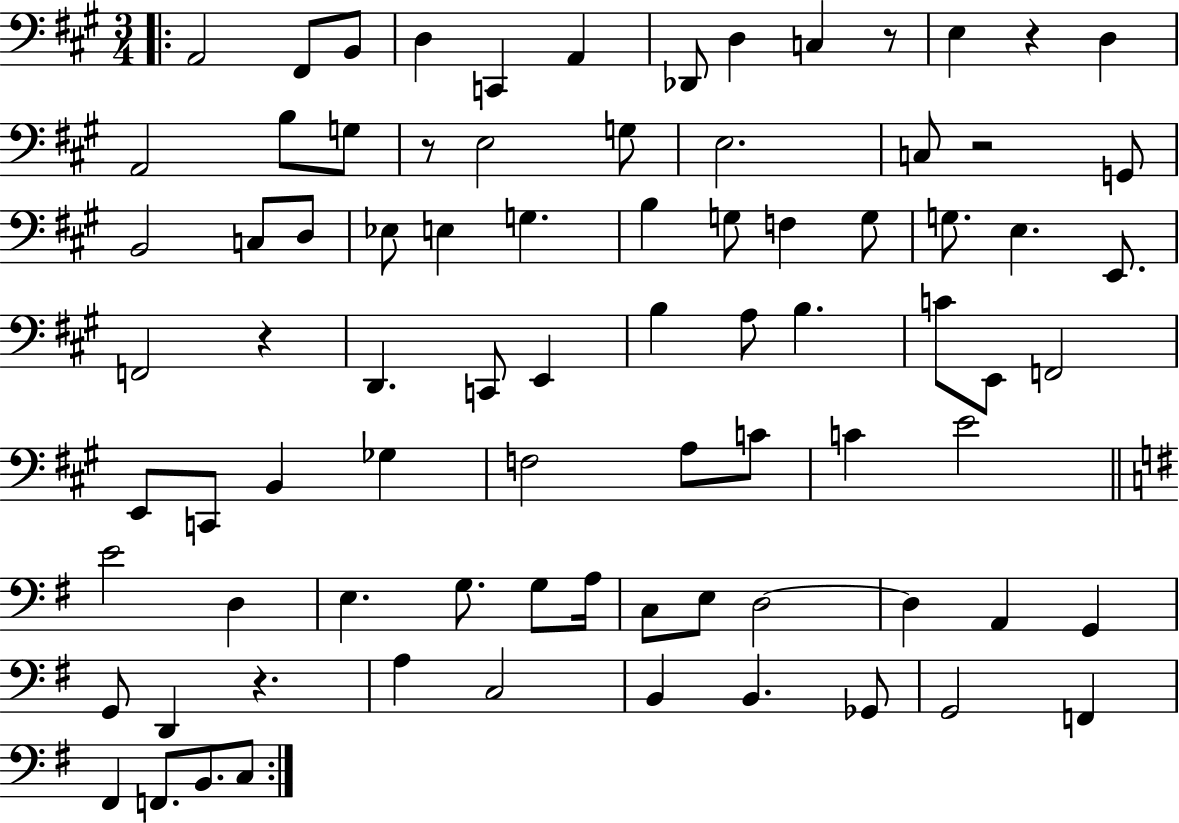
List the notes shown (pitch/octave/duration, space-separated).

A2/h F#2/e B2/e D3/q C2/q A2/q Db2/e D3/q C3/q R/e E3/q R/q D3/q A2/h B3/e G3/e R/e E3/h G3/e E3/h. C3/e R/h G2/e B2/h C3/e D3/e Eb3/e E3/q G3/q. B3/q G3/e F3/q G3/e G3/e. E3/q. E2/e. F2/h R/q D2/q. C2/e E2/q B3/q A3/e B3/q. C4/e E2/e F2/h E2/e C2/e B2/q Gb3/q F3/h A3/e C4/e C4/q E4/h E4/h D3/q E3/q. G3/e. G3/e A3/s C3/e E3/e D3/h D3/q A2/q G2/q G2/e D2/q R/q. A3/q C3/h B2/q B2/q. Gb2/e G2/h F2/q F#2/q F2/e. B2/e. C3/e